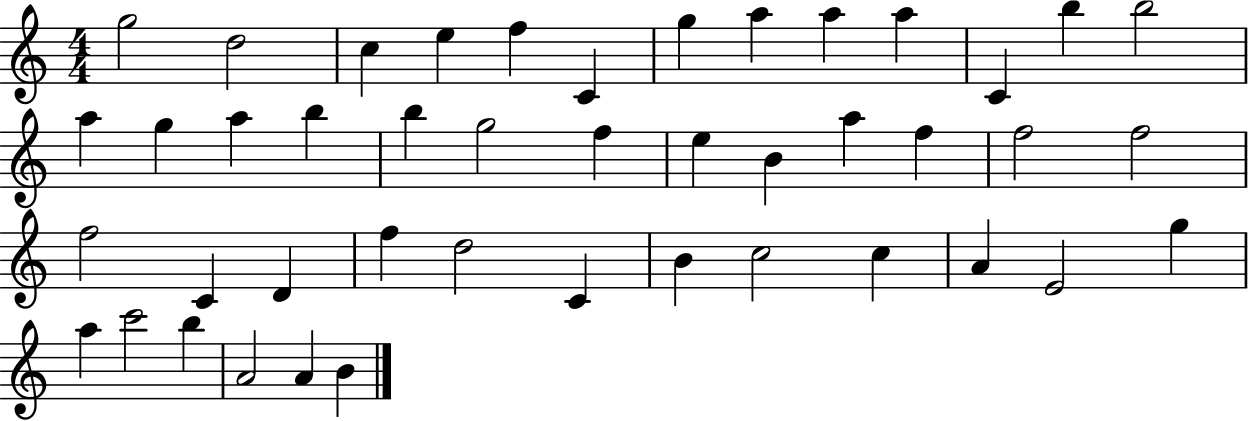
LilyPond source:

{
  \clef treble
  \numericTimeSignature
  \time 4/4
  \key c \major
  g''2 d''2 | c''4 e''4 f''4 c'4 | g''4 a''4 a''4 a''4 | c'4 b''4 b''2 | \break a''4 g''4 a''4 b''4 | b''4 g''2 f''4 | e''4 b'4 a''4 f''4 | f''2 f''2 | \break f''2 c'4 d'4 | f''4 d''2 c'4 | b'4 c''2 c''4 | a'4 e'2 g''4 | \break a''4 c'''2 b''4 | a'2 a'4 b'4 | \bar "|."
}